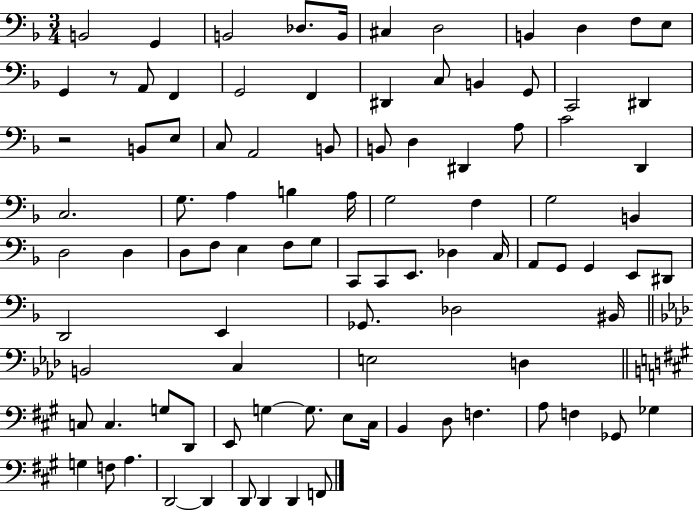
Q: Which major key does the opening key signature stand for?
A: F major